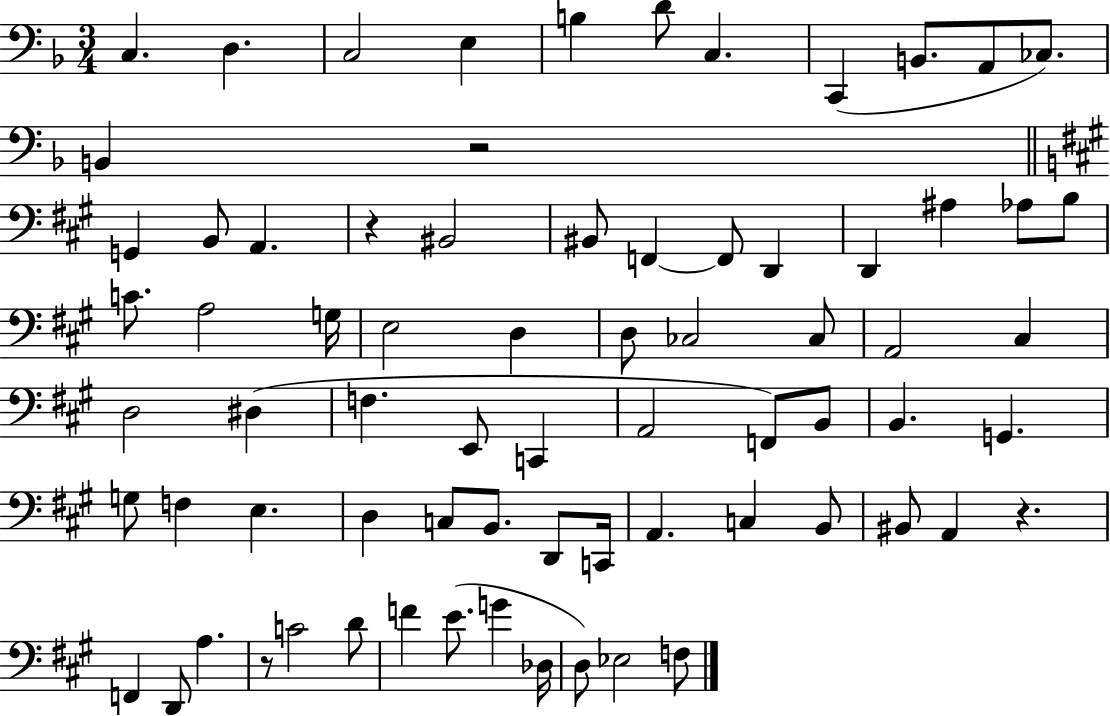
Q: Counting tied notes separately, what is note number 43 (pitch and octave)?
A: B2